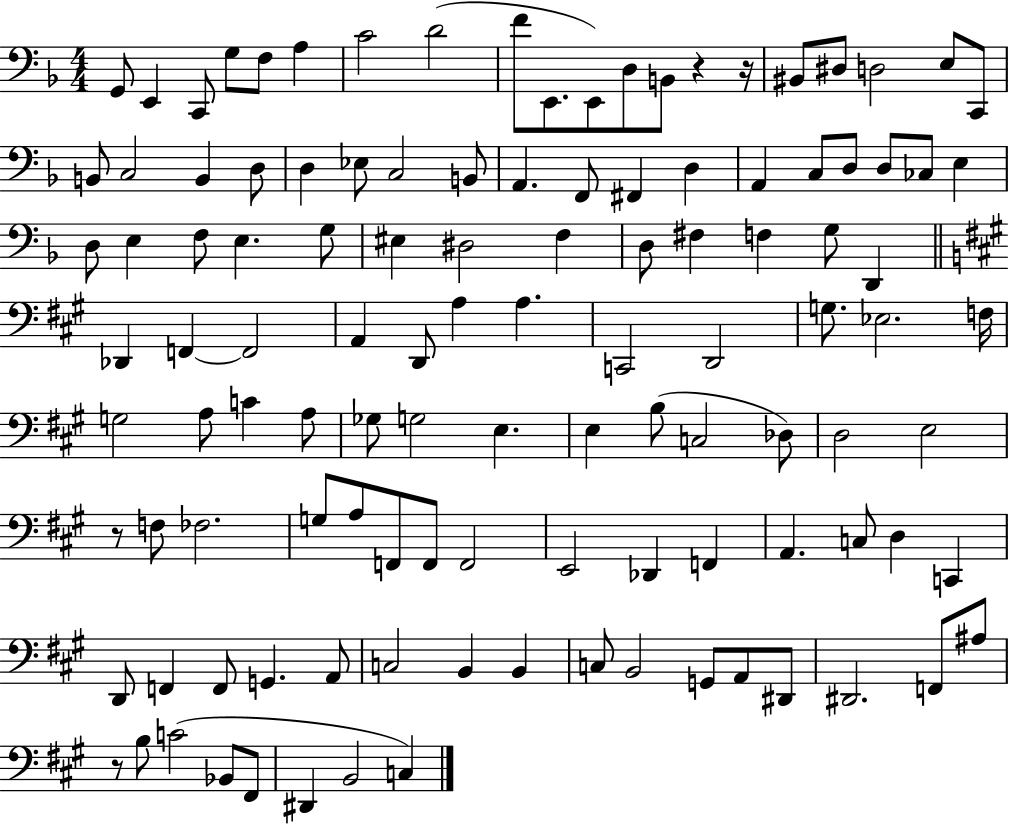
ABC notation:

X:1
T:
M:4/4
L:1/8
K:F clef=bass
G,, E,,2 C,, G, F, A,2 | C4 (D4 | F E,,3/2 E,,) D, =B,, z2 z/2 | ^B,, ^D, =D,4 E, C,, |
=B,, C,4 =B,,2 D, | D,2 _E, C,4 =B,, | A,,3 F,, ^F,,2 D,2 | A,,2 C, D, D, _C, E,2 |
D, E,2 F, E,3 G, | ^E,2 ^D,4 F,2 | D, ^F,2 =F,2 G, D,,2 ||
K:A clef=bass
_D,,2 =F,,2- =F,,4 | A,,2 D,, A,2 A,3 | =C,,4 D,,4 | =G,3/2 _E,6 =F,/2 |
=G,4 A, =C2 A, | _G, =G,4 E,3 | E,2 (B, =C,4 _D,) | D,4 E,4 |
z =F, _F,6 | =G, A, =F,, =F,, =F,,4 | E,,4 _D,,2 =F,,2 | A,,3 =C, D,2 =C,,2 |
D,, =F,,2 =F,, =G,,3 A,, | =C,4 B,,2 B,,2 | =C, B,,4 =G,, A,, ^D,, | ^D,,6 =F,, ^A, |
z B, (=C4 _B,, F,, | ^D,,2 B,,4 =C,2) |]